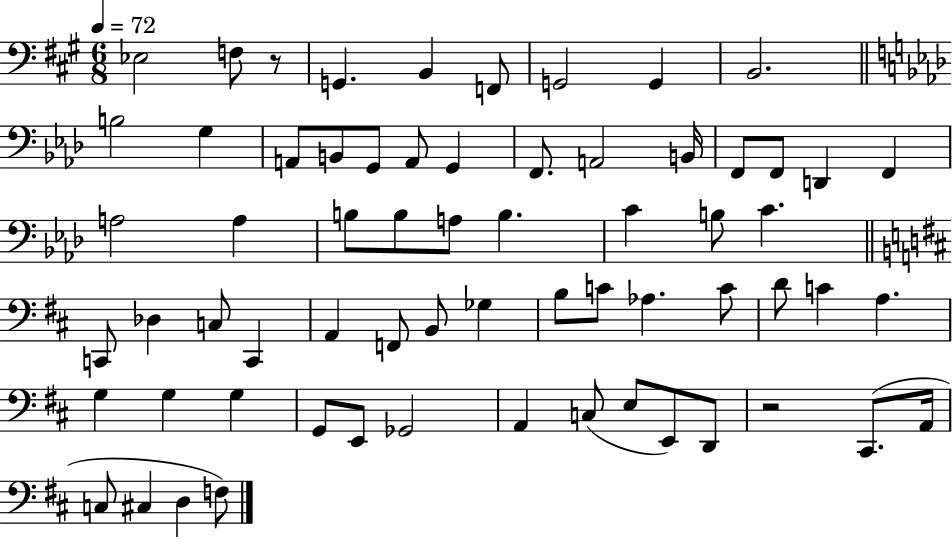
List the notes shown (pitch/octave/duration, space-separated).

Eb3/h F3/e R/e G2/q. B2/q F2/e G2/h G2/q B2/h. B3/h G3/q A2/e B2/e G2/e A2/e G2/q F2/e. A2/h B2/s F2/e F2/e D2/q F2/q A3/h A3/q B3/e B3/e A3/e B3/q. C4/q B3/e C4/q. C2/e Db3/q C3/e C2/q A2/q F2/e B2/e Gb3/q B3/e C4/e Ab3/q. C4/e D4/e C4/q A3/q. G3/q G3/q G3/q G2/e E2/e Gb2/h A2/q C3/e E3/e E2/e D2/e R/h C#2/e. A2/s C3/e C#3/q D3/q F3/e